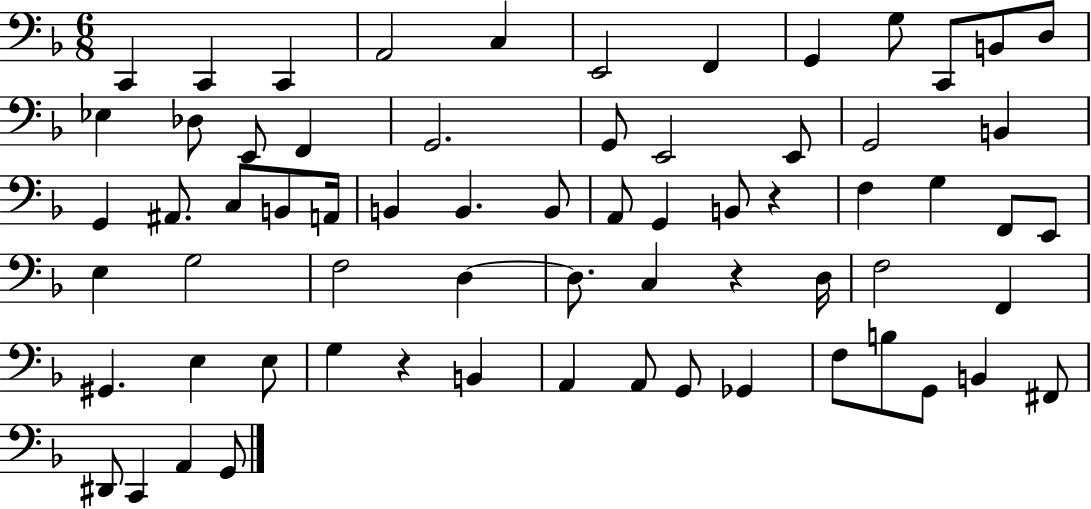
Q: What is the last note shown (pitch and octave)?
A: G2